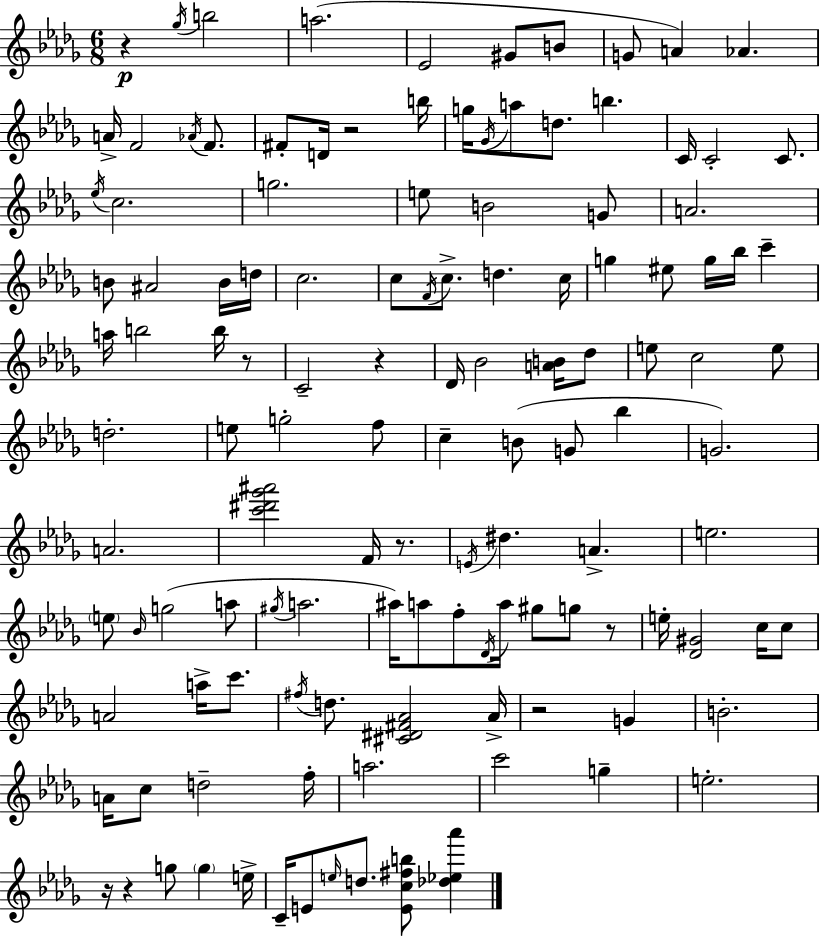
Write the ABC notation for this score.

X:1
T:
M:6/8
L:1/8
K:Bbm
!p!z2 {/g/2} =b4 | (=a6 | E4 ^G =B | =G =A2) _A3 |
!accent!=A/2 F4 {/_A/2} F3/2 | .^F =D/2 z4 =b/2 | =g/2 {/_G/2} =a =d3/2 =b3 | C/2 .C4 C3/2 |
{/e/2} c6 | =g6 | =e =B4 =G | =A6 |
=B ^A4 =B/2 =d/2 | c6 | c {/F/2} !accent!c3/2 =d3 c/2 | =g2 ^e =g/2 b/2 !tenuto!c'2 |
=a/2 =b4 =b/2 z | !tenuto!C4 z2 | D/2 B4 [=A=B]/2 d | =e c4 =e |
.=d6 | =e .=g4 f | !tenuto!c2 (=B =G _b2 | =G6) |
=A6 | [c'^d'g'^a']4 F/2 z3/2 | {/=E/2} ^d3 !accent!=A3 | =e6 |
=e {B/2} (=g4 =a | {/^g/2} =a6 | ^a/2) =a .f {/D/2} =a/2 ^g =g z | .=e/2 [D^G]4 c/2 c |
=A4 !accent!=a/2 c'3/2 | {/^f/2} =d3/2 [^C^D^FA]4 !accent!A/2 | z4 =G2 | .=B6 |
=A/2 c !tenuto!=d4 .f/2 | =a6 | c'4 !tenuto!=g2 | .=e6 |
z/2 z2 =g =g2 !accent!=e/2 | !tenuto!C/2 =E {=e/2} =d3/2 [=Ec^f=b] [_d_ea']2 |]